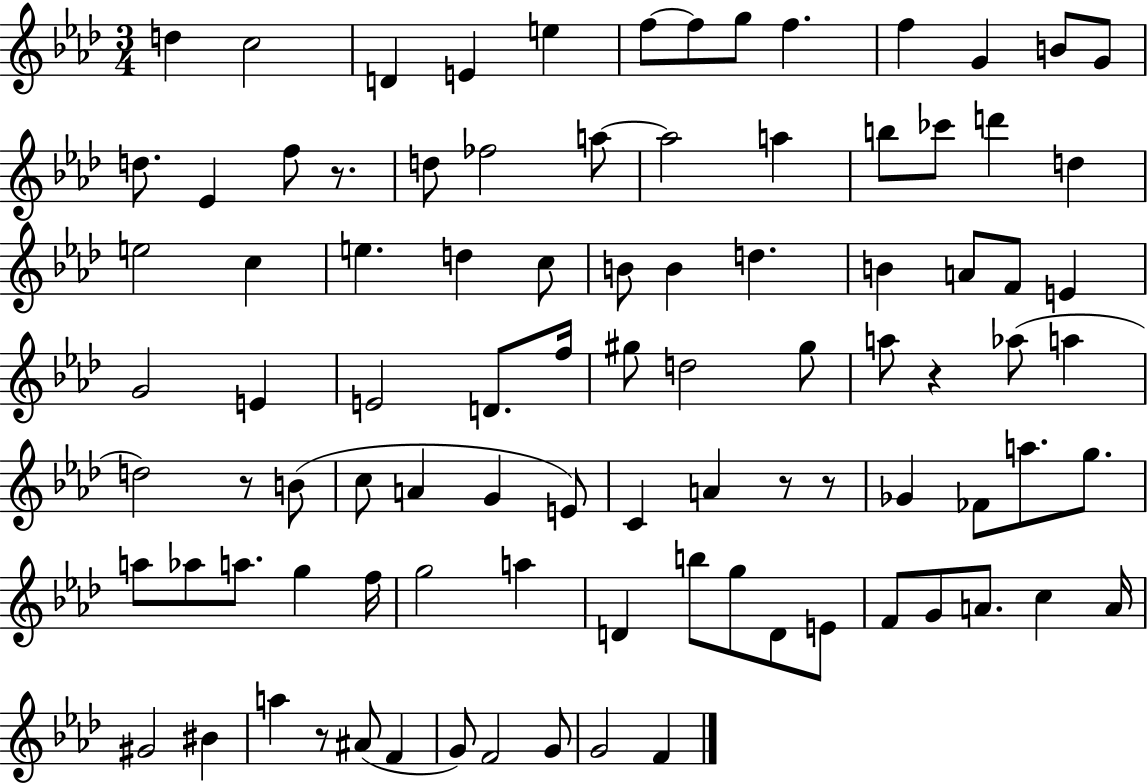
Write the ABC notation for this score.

X:1
T:
M:3/4
L:1/8
K:Ab
=d2 c4 | =D2 =E2 =e2 | f- f g f3 | f2 G2 =B G |
=d3/2 E2 f z3/2 | =d _f4 =a- | =a4 =a2 | =b _c' =d'2 =d2 |
=e4 c2 | =e3 =d2 c | =B =B2 =d3 | =B2 =A F =E2 |
G4 =E2 | =E4 =D3/2 f/2 | ^g =d4 ^g | =a z2 (_a =a2 |
=d4) z (=B | c =A2 G2 =E) | C2 =A2 z z | _G2 _F =a3/2 =g3/2 |
=a _a =a3/2 g2 f/2 | g4 =a2 | =D2 =b g =D =E | F G =A3/2 c2 =A/2 |
^G4 ^B2 | =a2 z (^A F2 | G) F4 G | G4 F2 |]